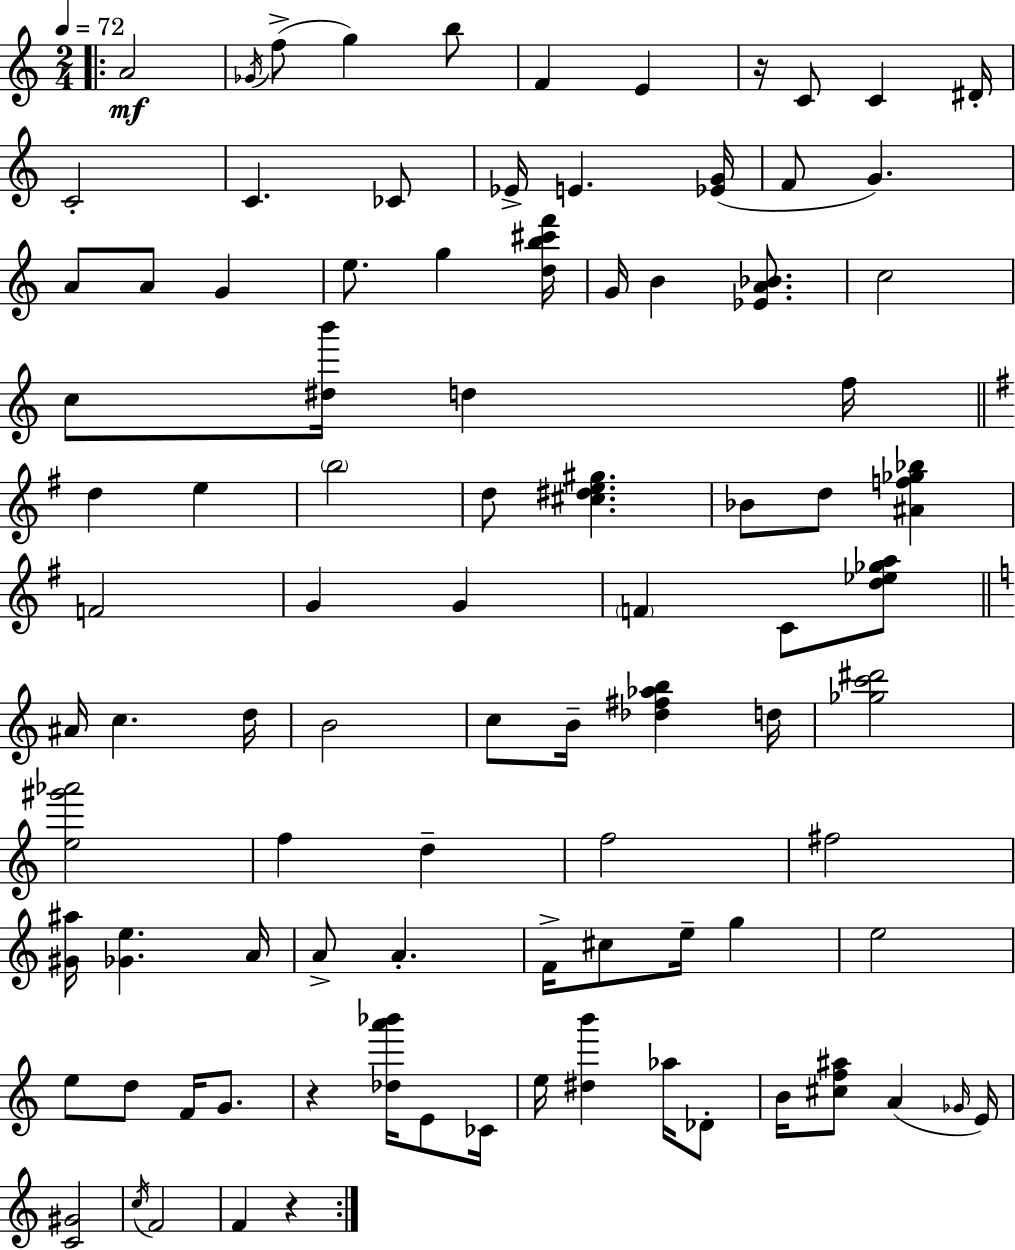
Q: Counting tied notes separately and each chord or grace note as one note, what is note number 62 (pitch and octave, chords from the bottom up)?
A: [Gb4,E5]